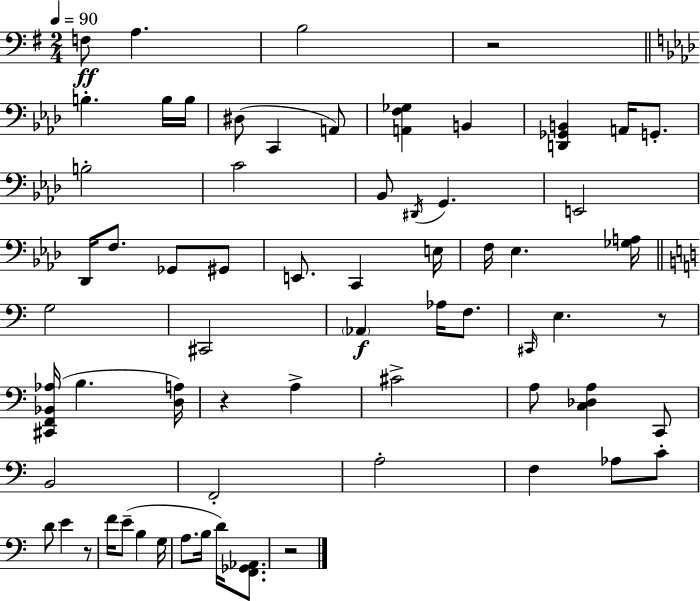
F3/e A3/q. B3/h R/h B3/q. B3/s B3/s D#3/e C2/q A2/e [A2,F3,Gb3]/q B2/q [D2,Gb2,B2]/q A2/s G2/e. B3/h C4/h Bb2/e {D#2/s} G2/q. E2/h Db2/s F3/e. Gb2/e G#2/e E2/e. C2/q E3/s F3/s Eb3/q. [Gb3,A3]/s G3/h C#2/h Ab2/q Ab3/s F3/e. {C#2/s} E3/q. R/e [C#2,F2,Bb2,Ab3]/s B3/q. [D3,A3]/s R/q A3/q C#4/h A3/e [C3,Db3,A3]/q C2/e B2/h F2/h A3/h F3/q Ab3/e C4/e D4/e E4/q R/e F4/s E4/e B3/q G3/s A3/e. B3/s D4/s [F2,Gb2,Ab2]/e. R/h